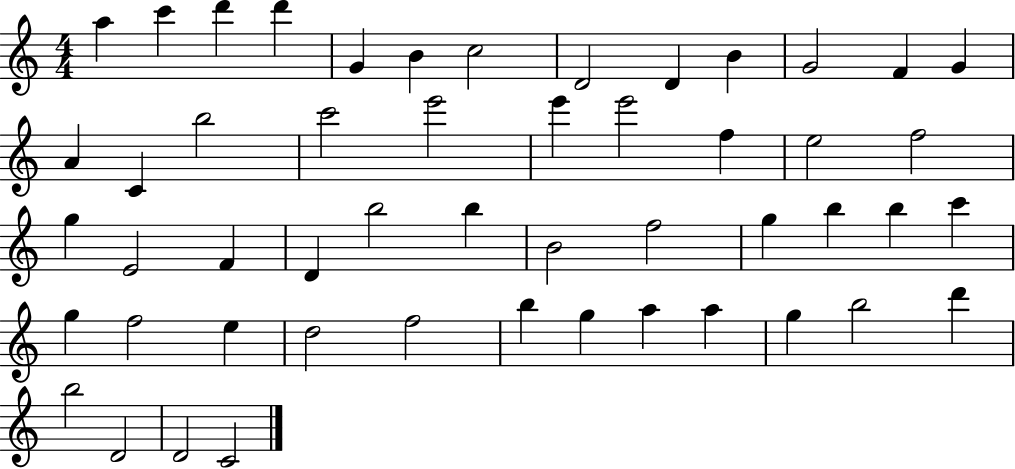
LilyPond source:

{
  \clef treble
  \numericTimeSignature
  \time 4/4
  \key c \major
  a''4 c'''4 d'''4 d'''4 | g'4 b'4 c''2 | d'2 d'4 b'4 | g'2 f'4 g'4 | \break a'4 c'4 b''2 | c'''2 e'''2 | e'''4 e'''2 f''4 | e''2 f''2 | \break g''4 e'2 f'4 | d'4 b''2 b''4 | b'2 f''2 | g''4 b''4 b''4 c'''4 | \break g''4 f''2 e''4 | d''2 f''2 | b''4 g''4 a''4 a''4 | g''4 b''2 d'''4 | \break b''2 d'2 | d'2 c'2 | \bar "|."
}